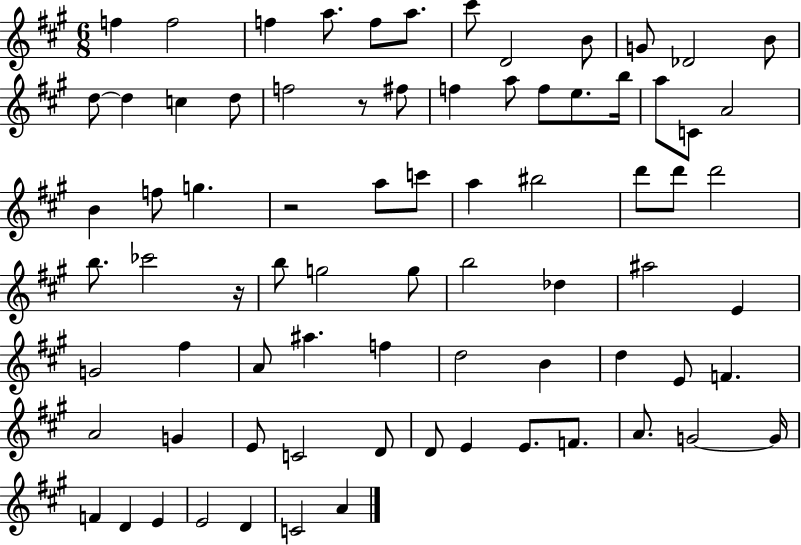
F5/q F5/h F5/q A5/e. F5/e A5/e. C#6/e D4/h B4/e G4/e Db4/h B4/e D5/e D5/q C5/q D5/e F5/h R/e F#5/e F5/q A5/e F5/e E5/e. B5/s A5/e C4/e A4/h B4/q F5/e G5/q. R/h A5/e C6/e A5/q B#5/h D6/e D6/e D6/h B5/e. Cb6/h R/s B5/e G5/h G5/e B5/h Db5/q A#5/h E4/q G4/h F#5/q A4/e A#5/q. F5/q D5/h B4/q D5/q E4/e F4/q. A4/h G4/q E4/e C4/h D4/e D4/e E4/q E4/e. F4/e. A4/e. G4/h G4/s F4/q D4/q E4/q E4/h D4/q C4/h A4/q